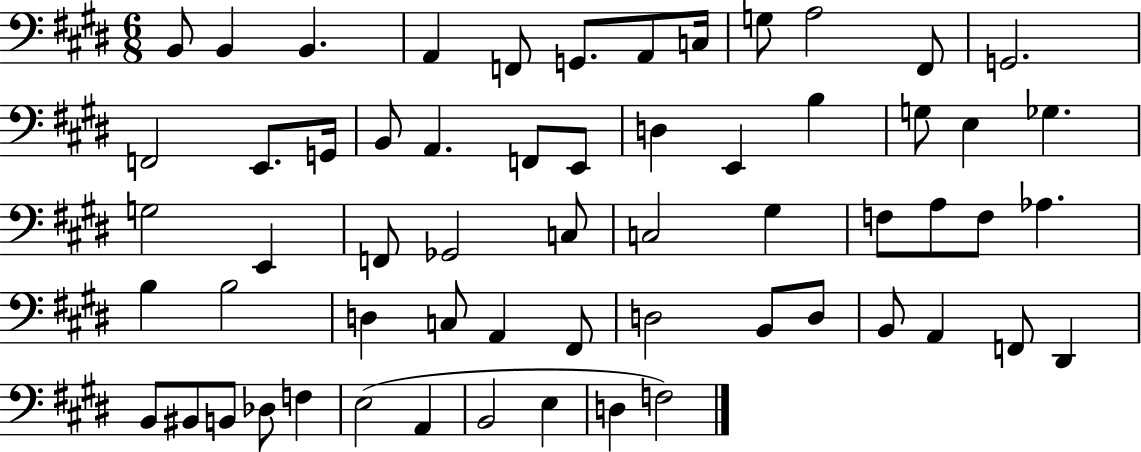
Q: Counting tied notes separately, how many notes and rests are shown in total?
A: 60